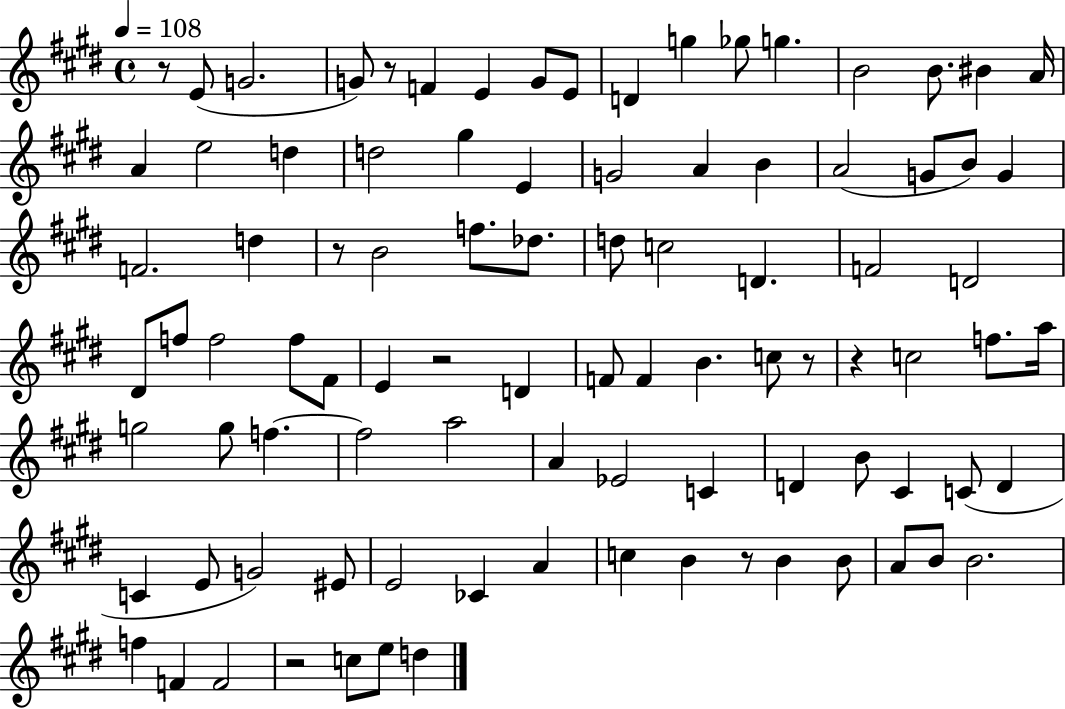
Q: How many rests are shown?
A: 8